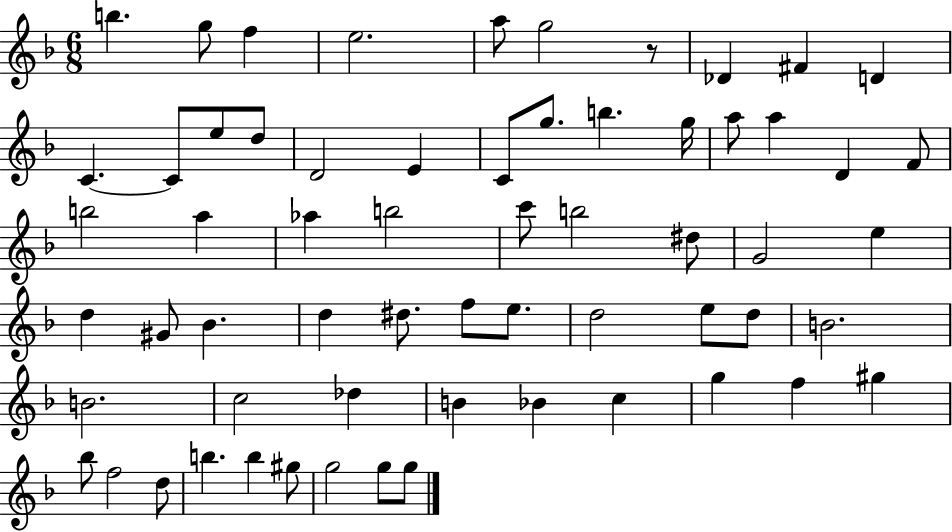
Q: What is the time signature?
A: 6/8